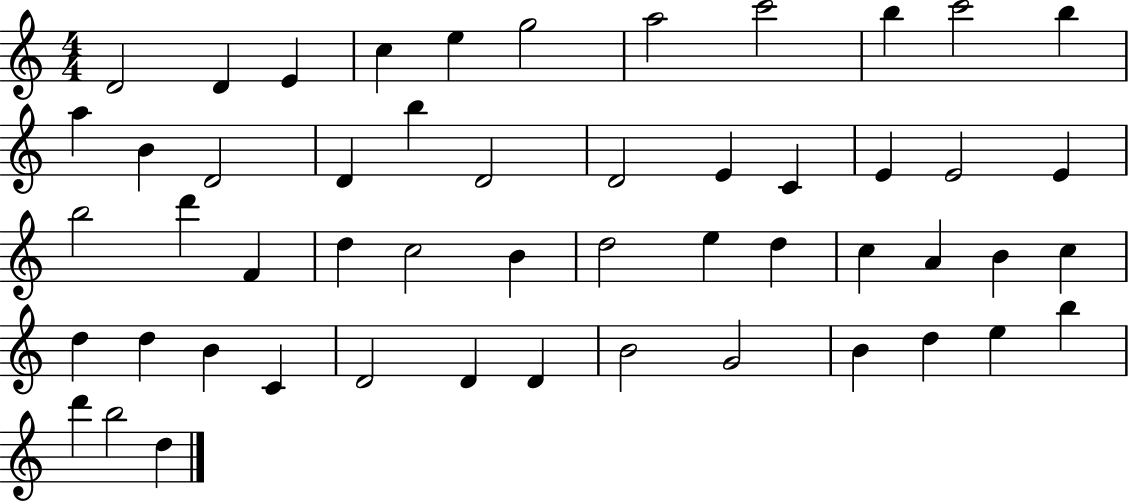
D4/h D4/q E4/q C5/q E5/q G5/h A5/h C6/h B5/q C6/h B5/q A5/q B4/q D4/h D4/q B5/q D4/h D4/h E4/q C4/q E4/q E4/h E4/q B5/h D6/q F4/q D5/q C5/h B4/q D5/h E5/q D5/q C5/q A4/q B4/q C5/q D5/q D5/q B4/q C4/q D4/h D4/q D4/q B4/h G4/h B4/q D5/q E5/q B5/q D6/q B5/h D5/q